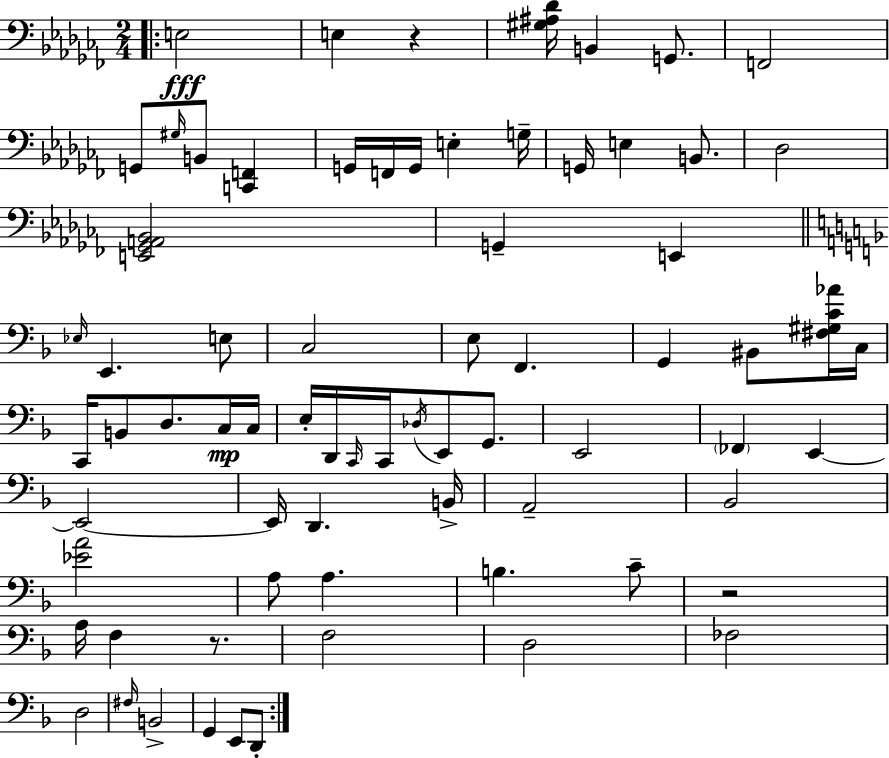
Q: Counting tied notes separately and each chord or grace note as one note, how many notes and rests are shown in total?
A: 72